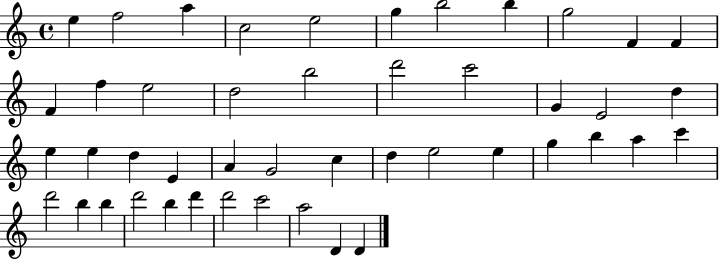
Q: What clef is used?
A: treble